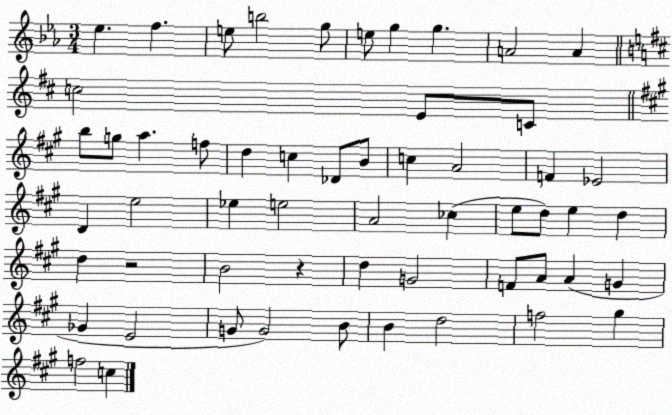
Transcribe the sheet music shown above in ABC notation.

X:1
T:
M:3/4
L:1/8
K:Eb
e3 f3 | =e =b4 g | =e g2 g3 | =A4 =A2 ||
K:D
=c4 E =C ||
K:A
b =g a3 =f | d2 =c2 _D B | =c2 A4 | =F2 _E4 |
D2 e4 | _e2 =e4 | A4 (_c2 | e d) e2 d2 |
d2 z4 | B4 z2 | d2 =G4 | =F A (A2 =G2 |
_G2 E4 | =G =G4) B | B2 d4 | =f4 g2 |
=f4 =c2 |]